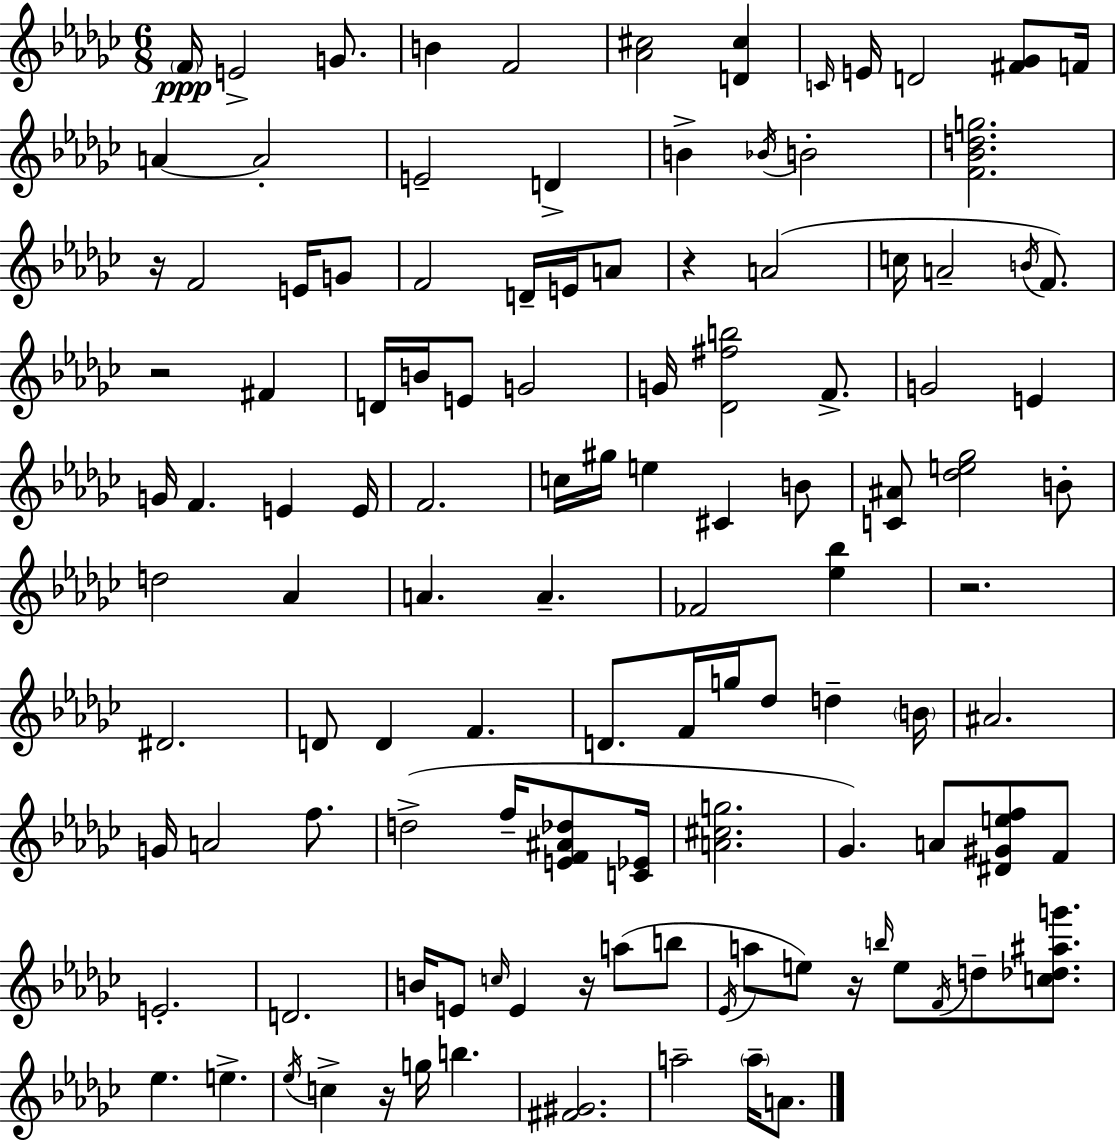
X:1
T:
M:6/8
L:1/8
K:Ebm
!ppp!F/2 !accent!=E4 =G3/2 | =B2 F4 | [A^c]4 [=D^c]2 | {=C/2} =E/2 =D4 [^FG] =F/2 |
=A2- .=A4 | !tenuto!=E4 !accent!=D2 | !accent!=B2 {/_B/2} .=B4 | [FB=d=g]6 |
z/2 F4 =E/2 =G | F4 !tenuto!=D/2 =E/2 =A | z2 (=A4 | =c/2 !tenuto!=A4 {/=B/2} F3/2) |
z4 ^F2 | =D/2 =B/2 =E =G4 | =G/2 [D^f=b]4 !accent!=F3/2 | =G4 =E2 |
=G/2 F3 =E2 =E/2 | F6 | =c/2 ^g/2 =e2 ^C2 =B | [=C^A] [d=eg]4 .=B |
=d4 A2 | =A3 !tenuto!=A3 | _F4 [eb]2 | z6 |
^D6 | =D =D2 F3 | =D3/2 F/2 =g/2 _d !tenuto!=d2 =B/2 | ^A6 |
=G/2 =A4 f3/2 | (!accent!=d4 !tenuto!f/2 [=EF^A_d] [=C_E]/2 | [=A^c=g]6 | G3) =A [^D^G=ef] F |
.=E6 | =D6 | =B/2 =E {=c/2} =E2 z/2 (=a =b | {/E/2} =a =e) z/2 {=b/2} =e {/F/2} !tenuto!=d [=c_d^a=g']3/2 |
e3 !accent!=e3 | {/e/2} !accent!=c2 z/2 =g/2 =b3 | [^F^G]6 | !tenuto!=a4 !tenuto!=a/2 =A3/2 |]